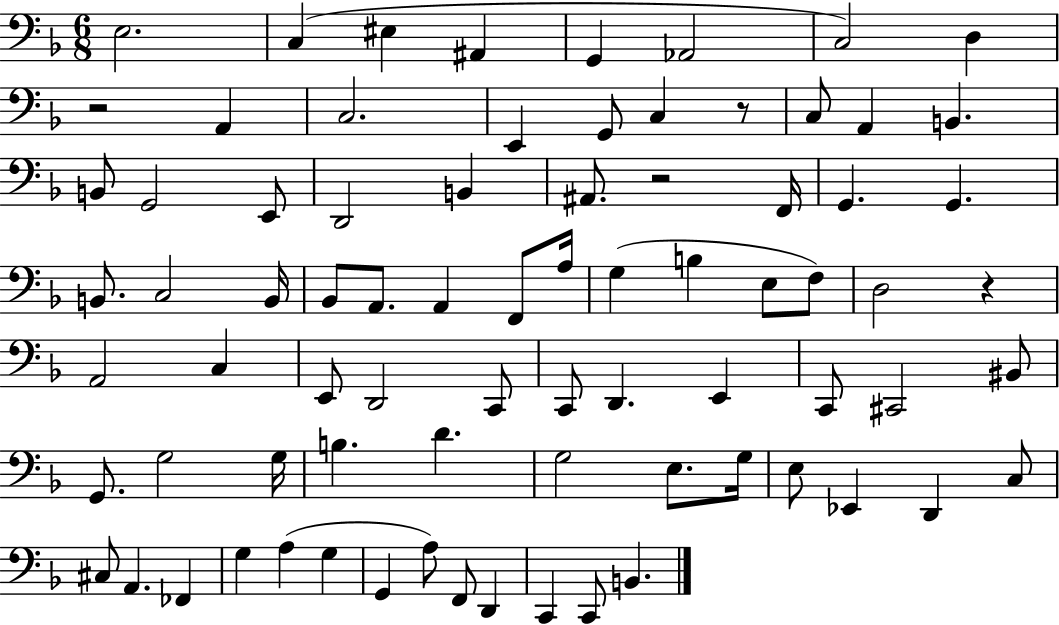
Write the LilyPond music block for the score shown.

{
  \clef bass
  \numericTimeSignature
  \time 6/8
  \key f \major
  e2. | c4( eis4 ais,4 | g,4 aes,2 | c2) d4 | \break r2 a,4 | c2. | e,4 g,8 c4 r8 | c8 a,4 b,4. | \break b,8 g,2 e,8 | d,2 b,4 | ais,8. r2 f,16 | g,4. g,4. | \break b,8. c2 b,16 | bes,8 a,8. a,4 f,8 a16 | g4( b4 e8 f8) | d2 r4 | \break a,2 c4 | e,8 d,2 c,8 | c,8 d,4. e,4 | c,8 cis,2 bis,8 | \break g,8. g2 g16 | b4. d'4. | g2 e8. g16 | e8 ees,4 d,4 c8 | \break cis8 a,4. fes,4 | g4 a4( g4 | g,4 a8) f,8 d,4 | c,4 c,8 b,4. | \break \bar "|."
}